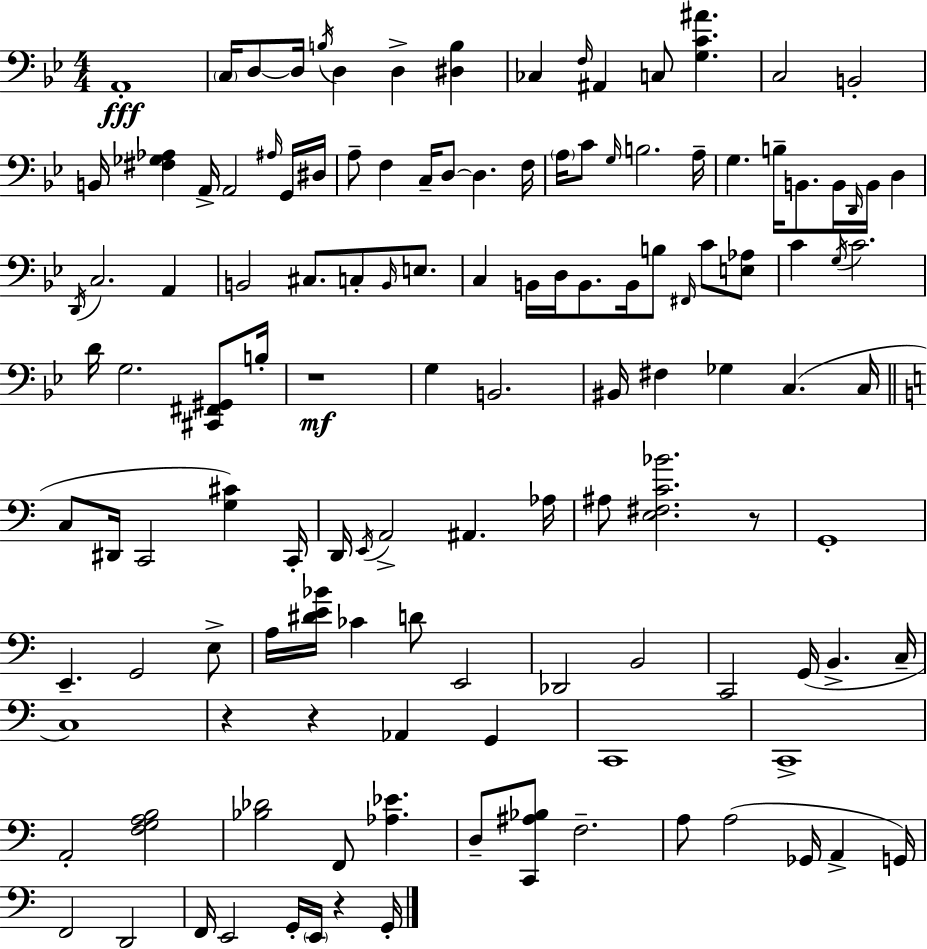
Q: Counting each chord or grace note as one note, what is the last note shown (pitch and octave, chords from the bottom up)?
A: G2